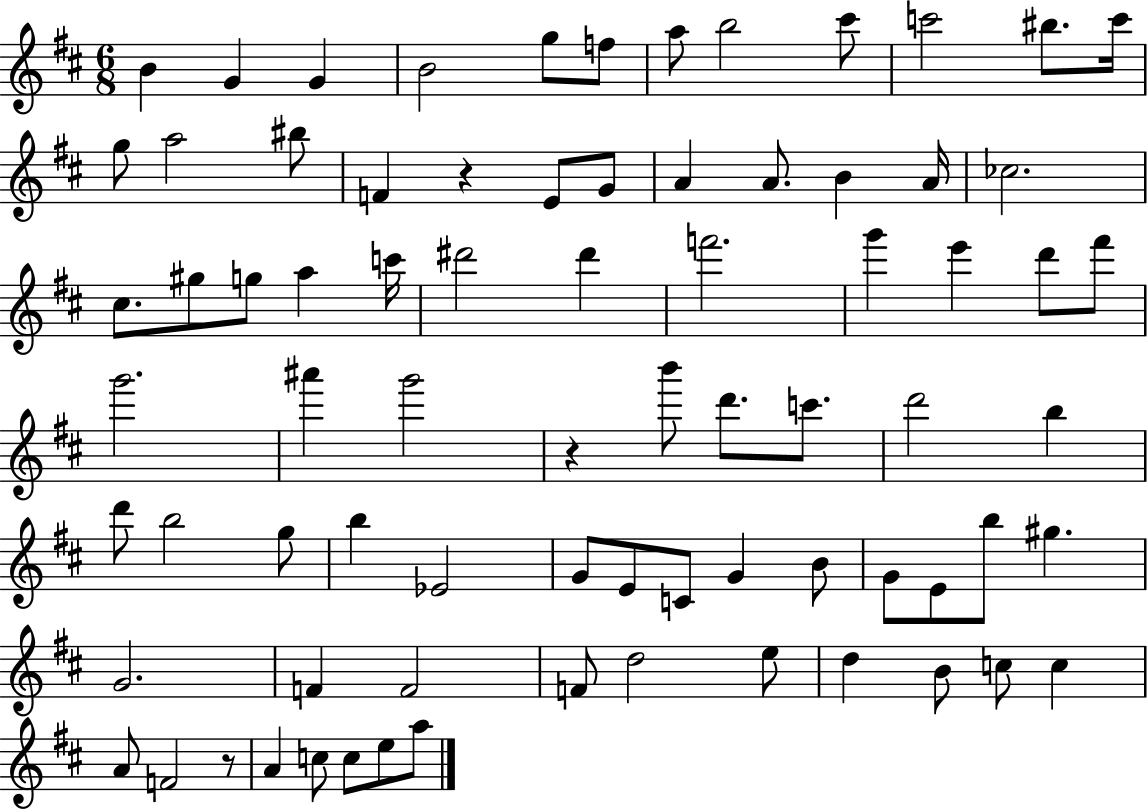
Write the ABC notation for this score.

X:1
T:
M:6/8
L:1/8
K:D
B2 G2 G2 | B4 g =f | a b4 c' | =c'4 ^b3/2 =c'/2 |
g a4 ^b | =F2 z2 E G | A2 A3/2 B2 A/2 | _c6 |
c3/2 ^g =g a2 =c'/2 | ^d'4 ^d'2 | =f'6 | g'2 e'2 d' f' |
g'6 | ^a'2 g'4 | z2 b' d'3/2 =c'3/2 | d'4 b2 |
d' b4 g | b2 _E4 | G E =C G2 B | G E b ^g3 |
G6 | =F2 =F4 | =F d4 e | d2 B =c =c2 |
A =F4 z | A2 =c =c e a |]